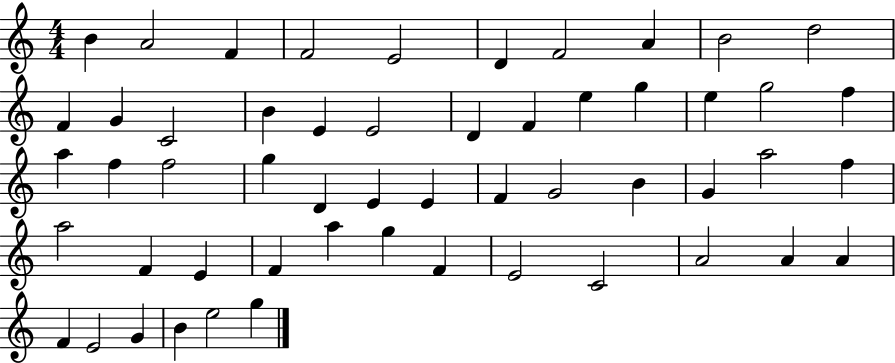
{
  \clef treble
  \numericTimeSignature
  \time 4/4
  \key c \major
  b'4 a'2 f'4 | f'2 e'2 | d'4 f'2 a'4 | b'2 d''2 | \break f'4 g'4 c'2 | b'4 e'4 e'2 | d'4 f'4 e''4 g''4 | e''4 g''2 f''4 | \break a''4 f''4 f''2 | g''4 d'4 e'4 e'4 | f'4 g'2 b'4 | g'4 a''2 f''4 | \break a''2 f'4 e'4 | f'4 a''4 g''4 f'4 | e'2 c'2 | a'2 a'4 a'4 | \break f'4 e'2 g'4 | b'4 e''2 g''4 | \bar "|."
}